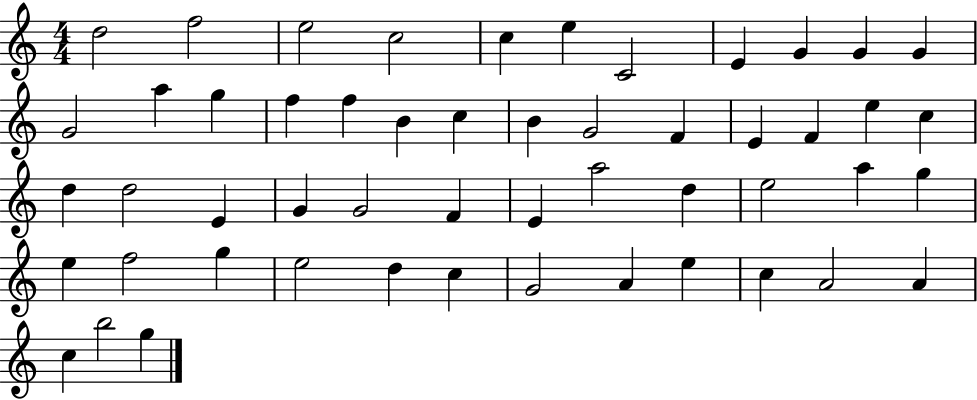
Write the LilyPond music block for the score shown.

{
  \clef treble
  \numericTimeSignature
  \time 4/4
  \key c \major
  d''2 f''2 | e''2 c''2 | c''4 e''4 c'2 | e'4 g'4 g'4 g'4 | \break g'2 a''4 g''4 | f''4 f''4 b'4 c''4 | b'4 g'2 f'4 | e'4 f'4 e''4 c''4 | \break d''4 d''2 e'4 | g'4 g'2 f'4 | e'4 a''2 d''4 | e''2 a''4 g''4 | \break e''4 f''2 g''4 | e''2 d''4 c''4 | g'2 a'4 e''4 | c''4 a'2 a'4 | \break c''4 b''2 g''4 | \bar "|."
}